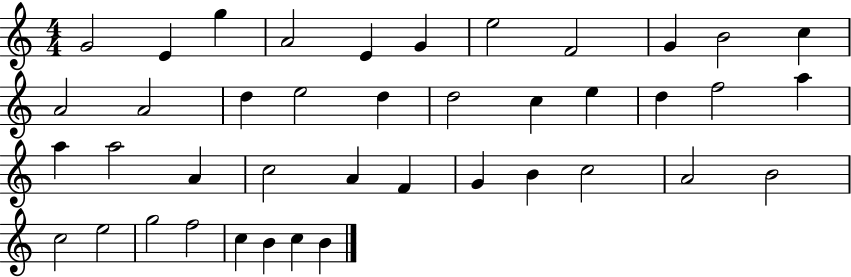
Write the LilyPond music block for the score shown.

{
  \clef treble
  \numericTimeSignature
  \time 4/4
  \key c \major
  g'2 e'4 g''4 | a'2 e'4 g'4 | e''2 f'2 | g'4 b'2 c''4 | \break a'2 a'2 | d''4 e''2 d''4 | d''2 c''4 e''4 | d''4 f''2 a''4 | \break a''4 a''2 a'4 | c''2 a'4 f'4 | g'4 b'4 c''2 | a'2 b'2 | \break c''2 e''2 | g''2 f''2 | c''4 b'4 c''4 b'4 | \bar "|."
}